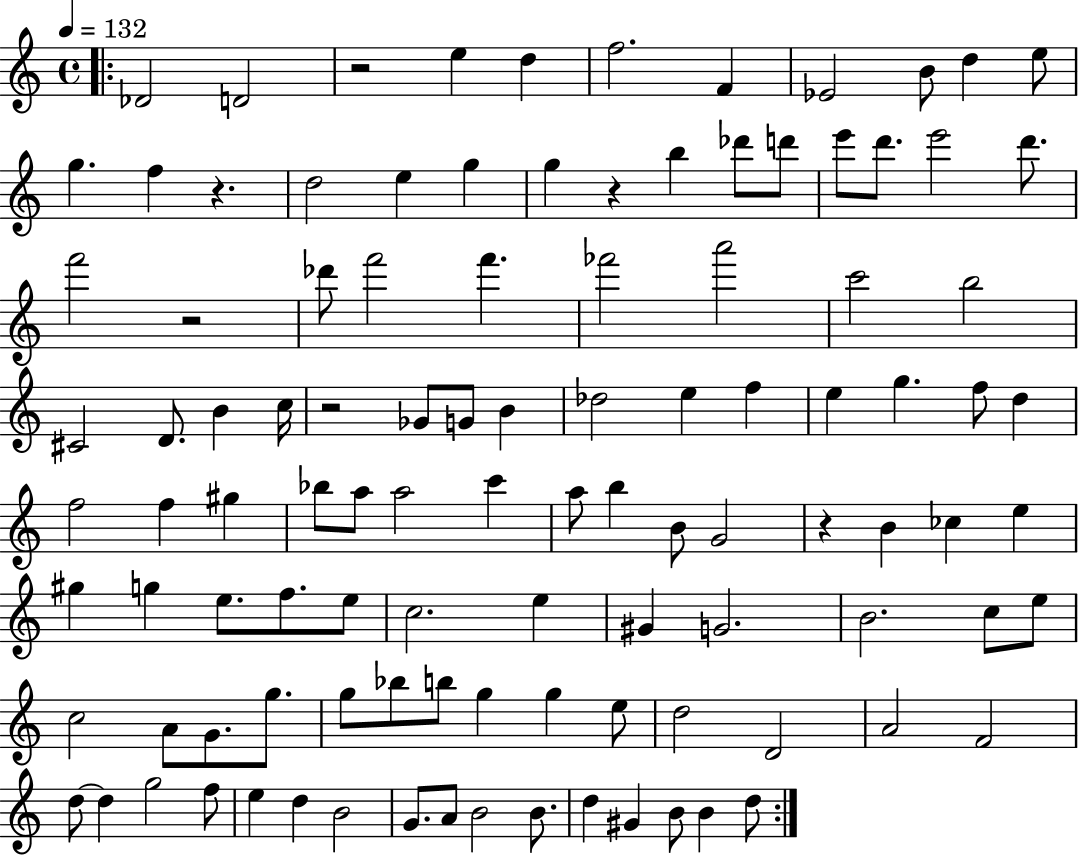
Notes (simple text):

Db4/h D4/h R/h E5/q D5/q F5/h. F4/q Eb4/h B4/e D5/q E5/e G5/q. F5/q R/q. D5/h E5/q G5/q G5/q R/q B5/q Db6/e D6/e E6/e D6/e. E6/h D6/e. F6/h R/h Db6/e F6/h F6/q. Fb6/h A6/h C6/h B5/h C#4/h D4/e. B4/q C5/s R/h Gb4/e G4/e B4/q Db5/h E5/q F5/q E5/q G5/q. F5/e D5/q F5/h F5/q G#5/q Bb5/e A5/e A5/h C6/q A5/e B5/q B4/e G4/h R/q B4/q Cb5/q E5/q G#5/q G5/q E5/e. F5/e. E5/e C5/h. E5/q G#4/q G4/h. B4/h. C5/e E5/e C5/h A4/e G4/e. G5/e. G5/e Bb5/e B5/e G5/q G5/q E5/e D5/h D4/h A4/h F4/h D5/e D5/q G5/h F5/e E5/q D5/q B4/h G4/e. A4/e B4/h B4/e. D5/q G#4/q B4/e B4/q D5/e